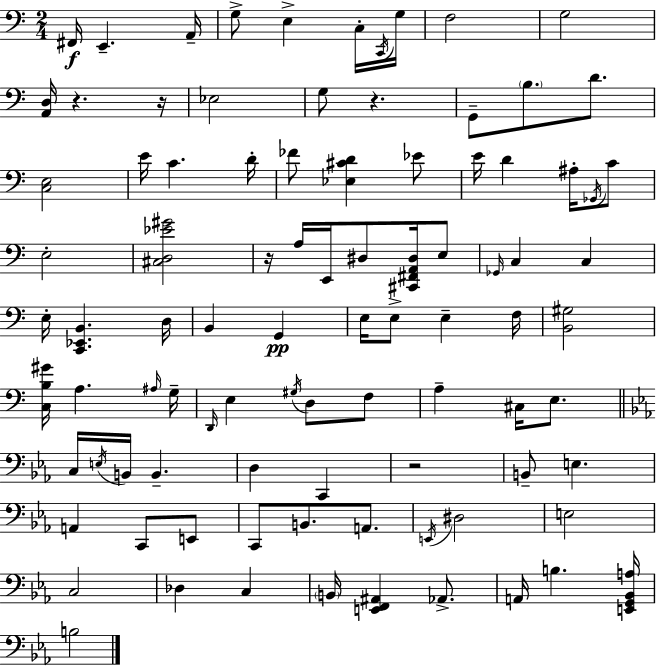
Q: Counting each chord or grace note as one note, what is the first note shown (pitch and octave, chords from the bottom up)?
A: F#2